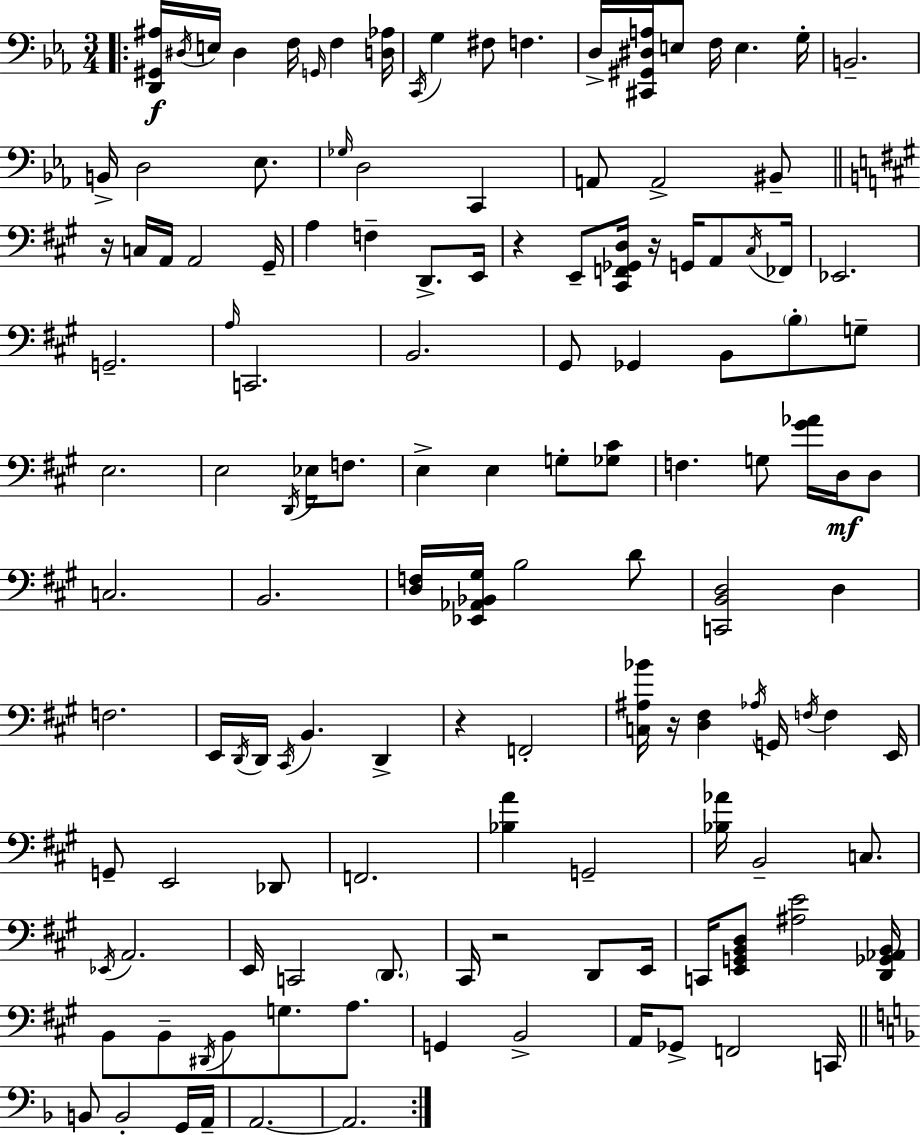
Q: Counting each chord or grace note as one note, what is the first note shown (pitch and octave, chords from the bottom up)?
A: [D2,G#2,A#3]